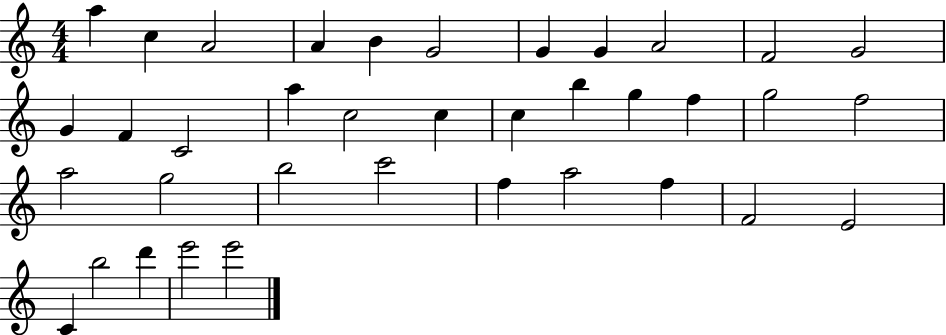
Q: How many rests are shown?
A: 0